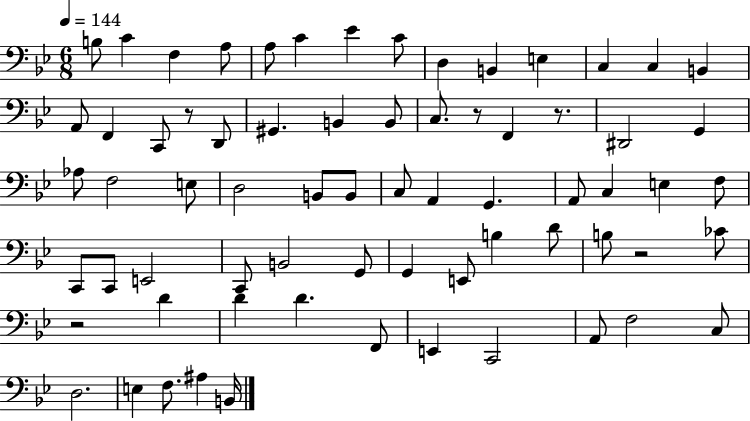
{
  \clef bass
  \numericTimeSignature
  \time 6/8
  \key bes \major
  \tempo 4 = 144
  b8 c'4 f4 a8 | a8 c'4 ees'4 c'8 | d4 b,4 e4 | c4 c4 b,4 | \break a,8 f,4 c,8 r8 d,8 | gis,4. b,4 b,8 | c8. r8 f,4 r8. | dis,2 g,4 | \break aes8 f2 e8 | d2 b,8 b,8 | c8 a,4 g,4. | a,8 c4 e4 f8 | \break c,8 c,8 e,2 | c,8 b,2 g,8 | g,4 e,8 b4 d'8 | b8 r2 ces'8 | \break r2 d'4 | d'4 d'4. f,8 | e,4 c,2 | a,8 f2 c8 | \break d2. | e4 f8. ais4 b,16 | \bar "|."
}